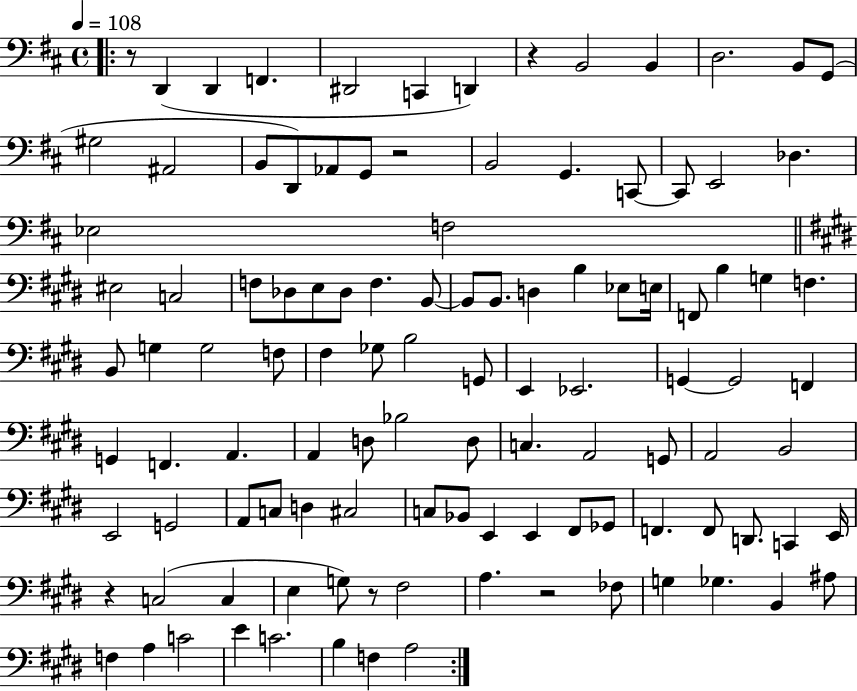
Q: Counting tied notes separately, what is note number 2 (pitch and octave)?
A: D2